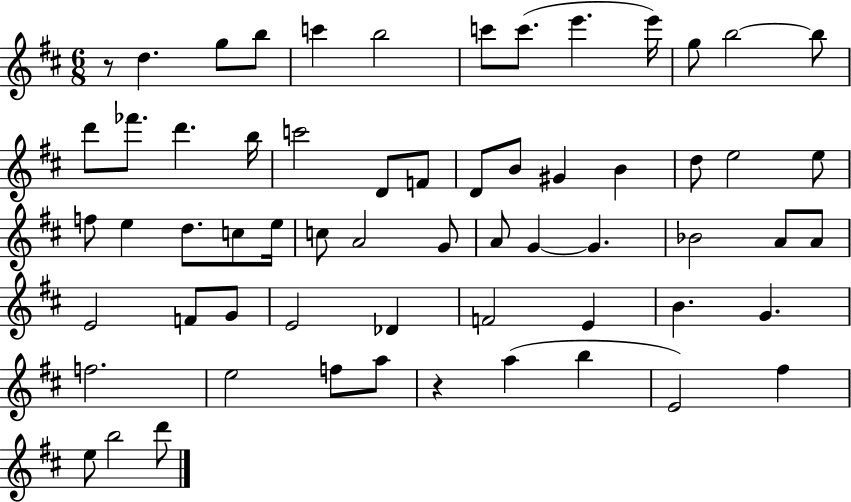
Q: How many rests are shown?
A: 2